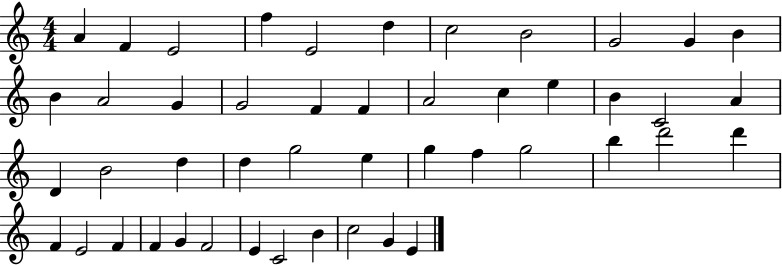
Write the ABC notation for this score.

X:1
T:
M:4/4
L:1/8
K:C
A2 F2 E4 | f2 E4 d2 | c4 B4 | G4 G2 B2 |
B2 A4 G2 | G4 F2 F2 | A4 c2 e2 | B2 C4 A2 |
D2 B4 d2 | d2 g4 e2 | g2 f2 g4 | b2 d'4 d'2 |
F2 E4 F2 | F2 G2 F4 | E2 C4 B2 | c4 G2 E2 |]